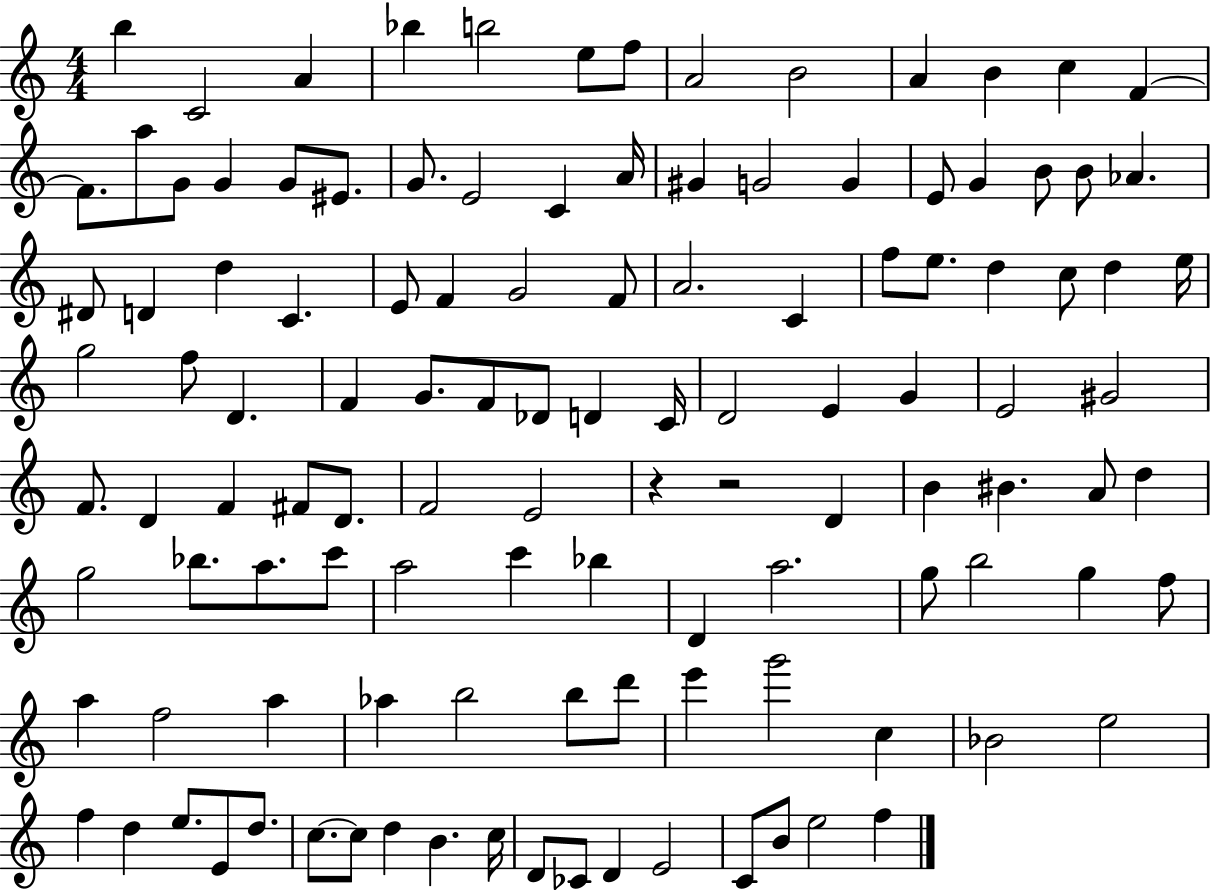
B5/q C4/h A4/q Bb5/q B5/h E5/e F5/e A4/h B4/h A4/q B4/q C5/q F4/q F4/e. A5/e G4/e G4/q G4/e E#4/e. G4/e. E4/h C4/q A4/s G#4/q G4/h G4/q E4/e G4/q B4/e B4/e Ab4/q. D#4/e D4/q D5/q C4/q. E4/e F4/q G4/h F4/e A4/h. C4/q F5/e E5/e. D5/q C5/e D5/q E5/s G5/h F5/e D4/q. F4/q G4/e. F4/e Db4/e D4/q C4/s D4/h E4/q G4/q E4/h G#4/h F4/e. D4/q F4/q F#4/e D4/e. F4/h E4/h R/q R/h D4/q B4/q B#4/q. A4/e D5/q G5/h Bb5/e. A5/e. C6/e A5/h C6/q Bb5/q D4/q A5/h. G5/e B5/h G5/q F5/e A5/q F5/h A5/q Ab5/q B5/h B5/e D6/e E6/q G6/h C5/q Bb4/h E5/h F5/q D5/q E5/e. E4/e D5/e. C5/e. C5/e D5/q B4/q. C5/s D4/e Cb4/e D4/q E4/h C4/e B4/e E5/h F5/q